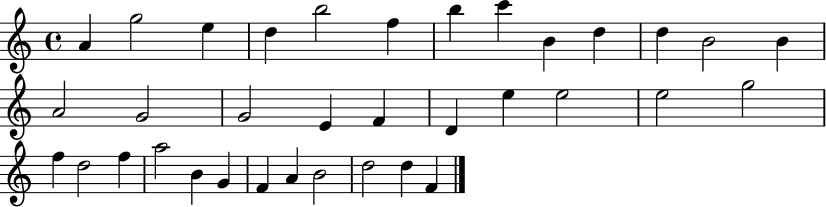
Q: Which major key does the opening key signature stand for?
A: C major